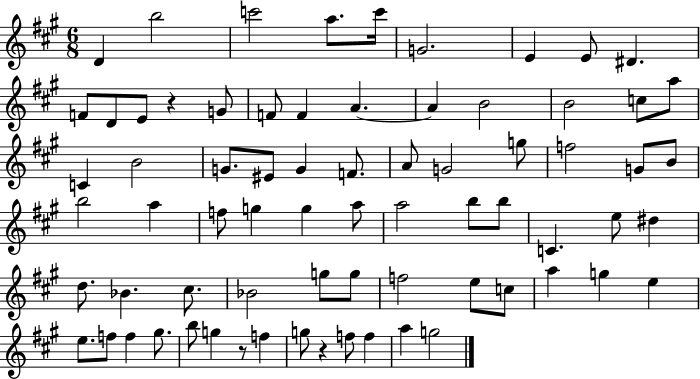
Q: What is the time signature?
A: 6/8